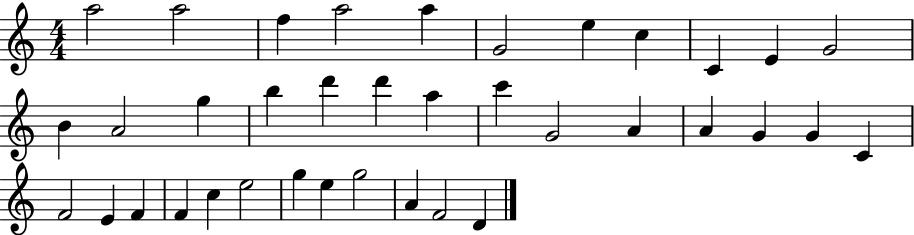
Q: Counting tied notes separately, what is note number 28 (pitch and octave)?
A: F4